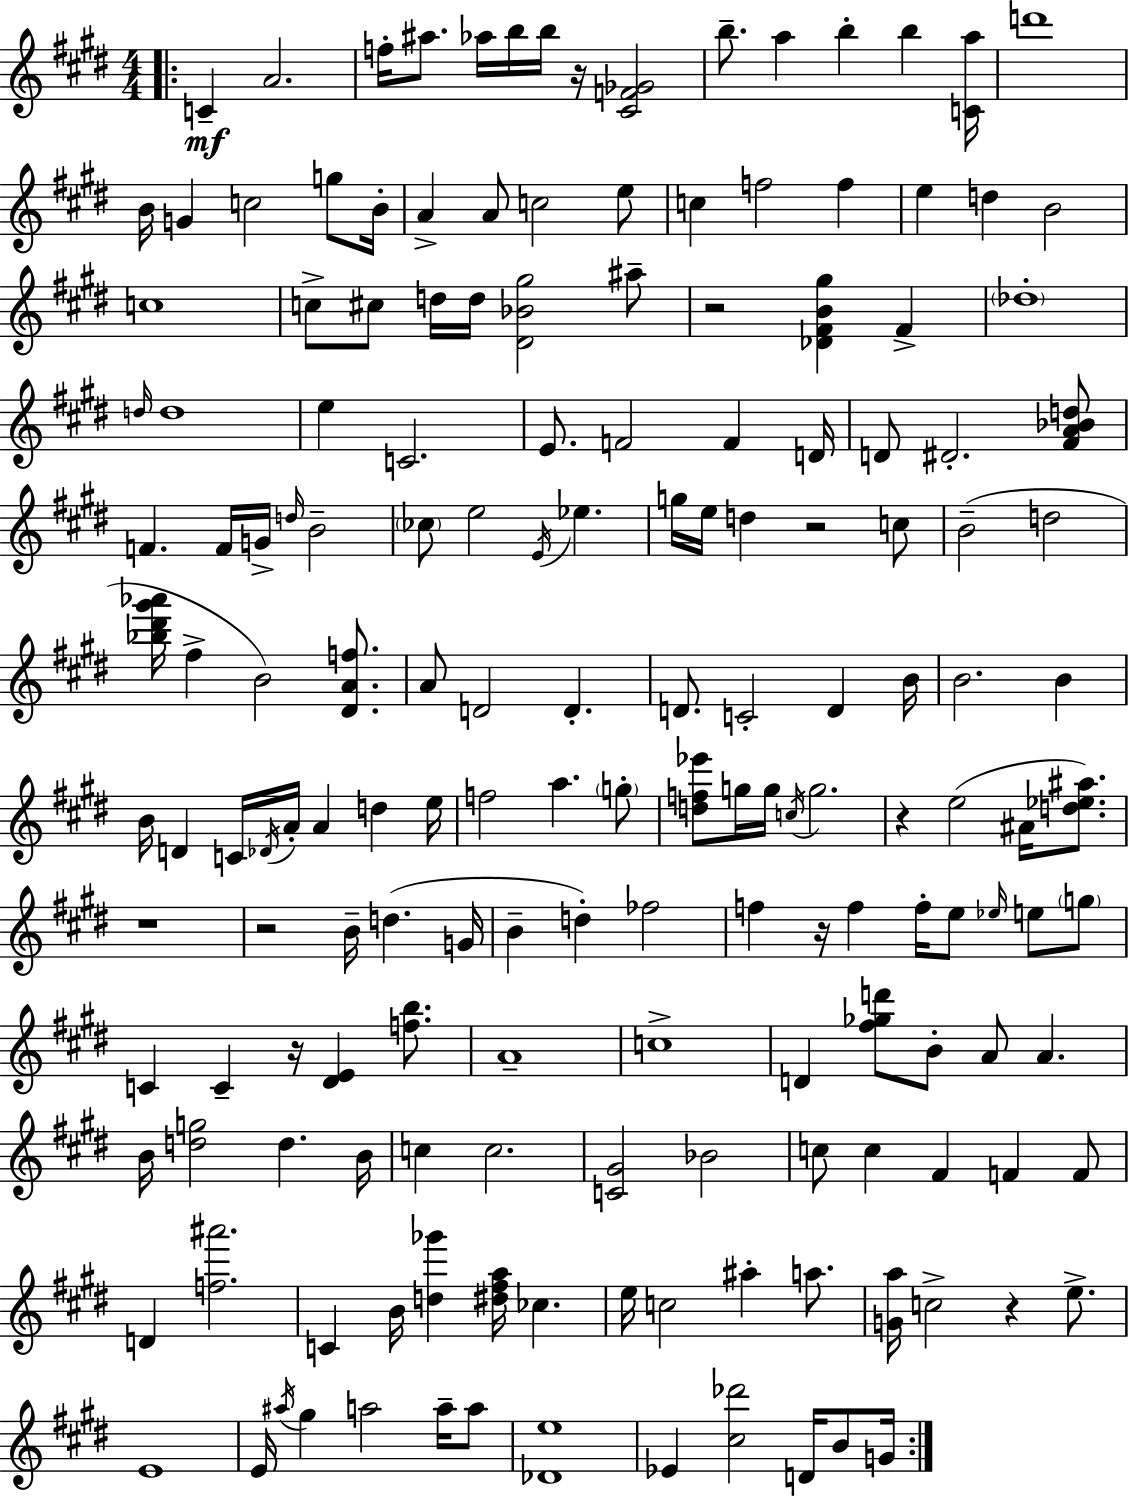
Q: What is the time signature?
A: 4/4